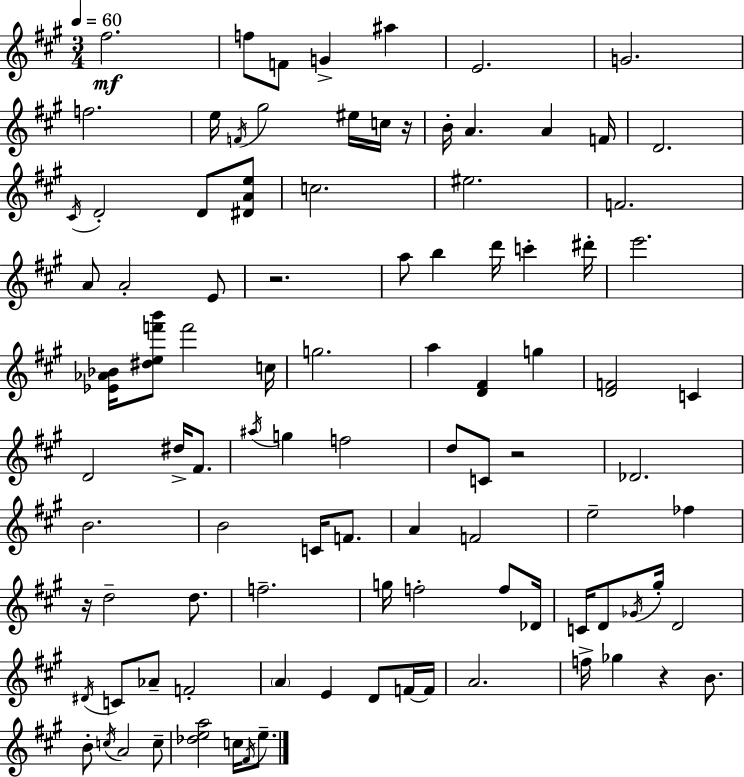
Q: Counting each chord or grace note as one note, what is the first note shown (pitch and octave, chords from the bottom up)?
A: F#5